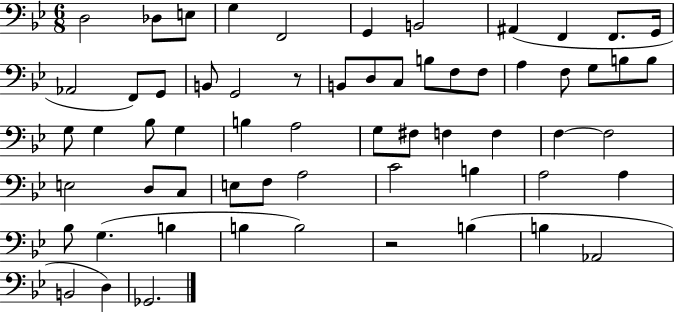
{
  \clef bass
  \numericTimeSignature
  \time 6/8
  \key bes \major
  d2 des8 e8 | g4 f,2 | g,4 b,2 | ais,4( f,4 f,8. g,16 | \break aes,2 f,8) g,8 | b,8 g,2 r8 | b,8 d8 c8 b8 f8 f8 | a4 f8 g8 b8 b8 | \break g8 g4 bes8 g4 | b4 a2 | g8 fis8 f4 f4 | f4~ f2 | \break e2 d8 c8 | e8 f8 a2 | c'2 b4 | a2 a4 | \break bes8 g4.( b4 | b4 b2) | r2 b4( | b4 aes,2 | \break b,2 d4) | ges,2. | \bar "|."
}